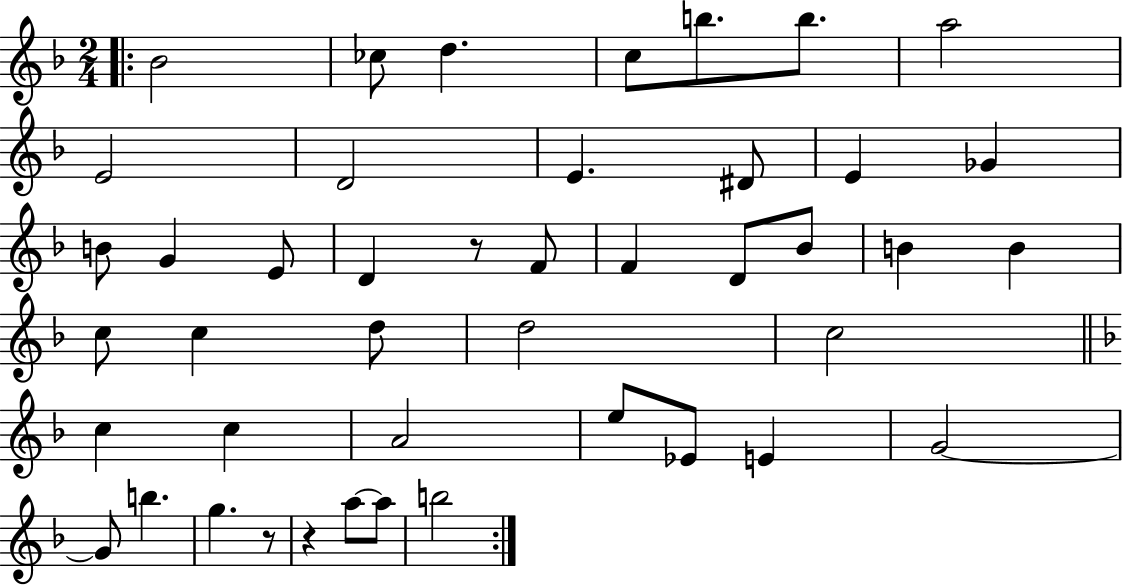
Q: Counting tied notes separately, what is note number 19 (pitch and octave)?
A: F4